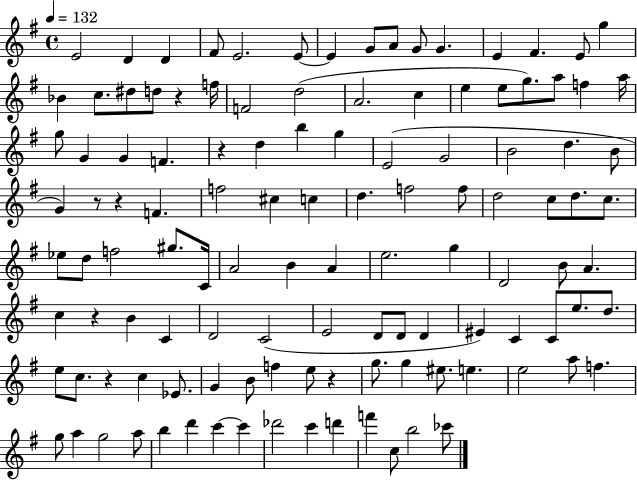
E4/h D4/q D4/q F#4/e E4/h. E4/e E4/q G4/e A4/e G4/e G4/q. E4/q F#4/q. E4/e G5/q Bb4/q C5/e. D#5/e D5/e R/q F5/s F4/h D5/h A4/h. C5/q E5/q E5/e G5/e. A5/e F5/q A5/s G5/e G4/q G4/q F4/q. R/q D5/q B5/q G5/q E4/h G4/h B4/h D5/q. B4/e G4/q R/e R/q F4/q. F5/h C#5/q C5/q D5/q. F5/h F5/e D5/h C5/e D5/e. C5/e. Eb5/e D5/e F5/h G#5/e. C4/s A4/h B4/q A4/q E5/h. G5/q D4/h B4/e A4/q. C5/q R/q B4/q C4/q D4/h C4/h E4/h D4/e D4/e D4/q E#4/q C4/q C4/e E5/e. D5/e. E5/e C5/e. R/q C5/q Eb4/e. G4/q B4/e F5/q E5/e R/q G5/e. G5/q E#5/e. E5/q. E5/h A5/e F5/q. G5/e A5/q G5/h A5/e B5/q D6/q C6/q C6/q Db6/h C6/q D6/q F6/q C5/e B5/h Cb6/e